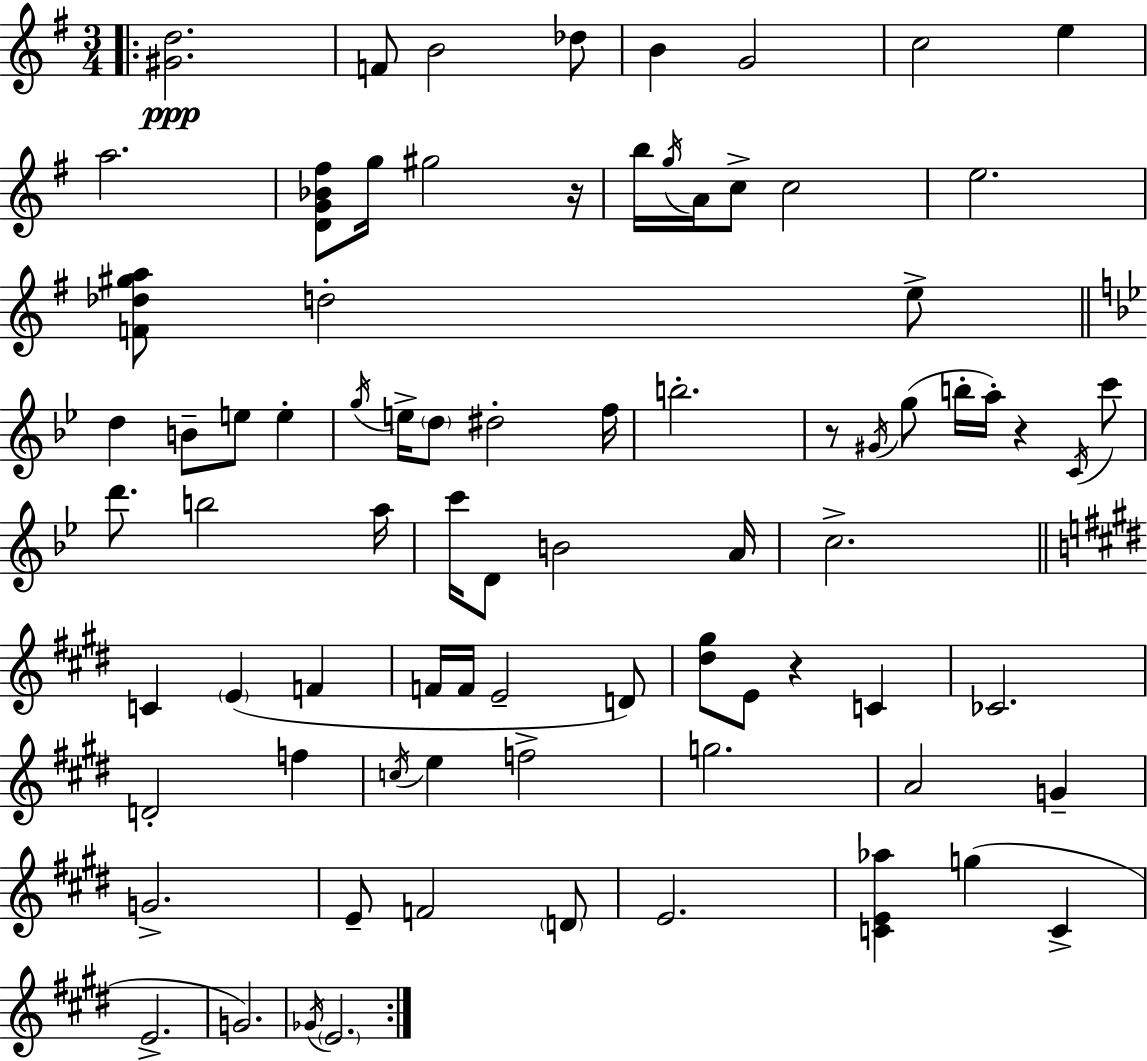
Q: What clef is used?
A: treble